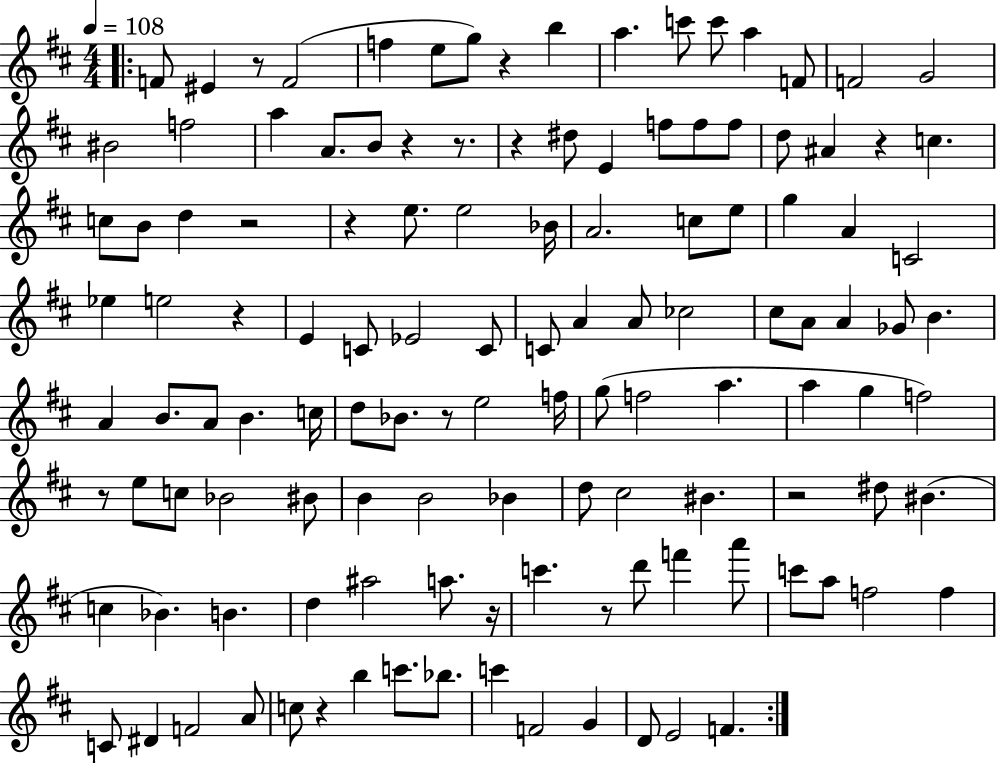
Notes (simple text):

F4/e E#4/q R/e F4/h F5/q E5/e G5/e R/q B5/q A5/q. C6/e C6/e A5/q F4/e F4/h G4/h B#4/h F5/h A5/q A4/e. B4/e R/q R/e. R/q D#5/e E4/q F5/e F5/e F5/e D5/e A#4/q R/q C5/q. C5/e B4/e D5/q R/h R/q E5/e. E5/h Bb4/s A4/h. C5/e E5/e G5/q A4/q C4/h Eb5/q E5/h R/q E4/q C4/e Eb4/h C4/e C4/e A4/q A4/e Cb5/h C#5/e A4/e A4/q Gb4/e B4/q. A4/q B4/e. A4/e B4/q. C5/s D5/e Bb4/e. R/e E5/h F5/s G5/e F5/h A5/q. A5/q G5/q F5/h R/e E5/e C5/e Bb4/h B#4/e B4/q B4/h Bb4/q D5/e C#5/h B#4/q. R/h D#5/e B#4/q. C5/q Bb4/q. B4/q. D5/q A#5/h A5/e. R/s C6/q. R/e D6/e F6/q A6/e C6/e A5/e F5/h F5/q C4/e D#4/q F4/h A4/e C5/e R/q B5/q C6/e. Bb5/e. C6/q F4/h G4/q D4/e E4/h F4/q.